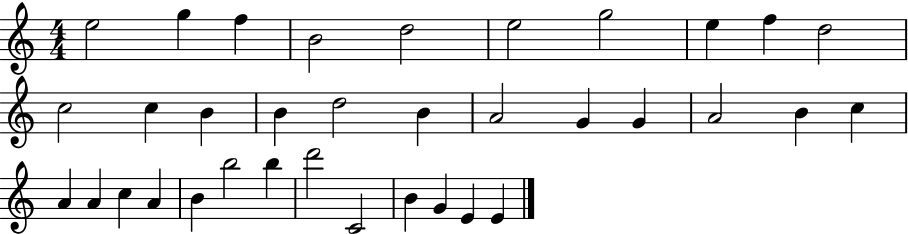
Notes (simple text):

E5/h G5/q F5/q B4/h D5/h E5/h G5/h E5/q F5/q D5/h C5/h C5/q B4/q B4/q D5/h B4/q A4/h G4/q G4/q A4/h B4/q C5/q A4/q A4/q C5/q A4/q B4/q B5/h B5/q D6/h C4/h B4/q G4/q E4/q E4/q